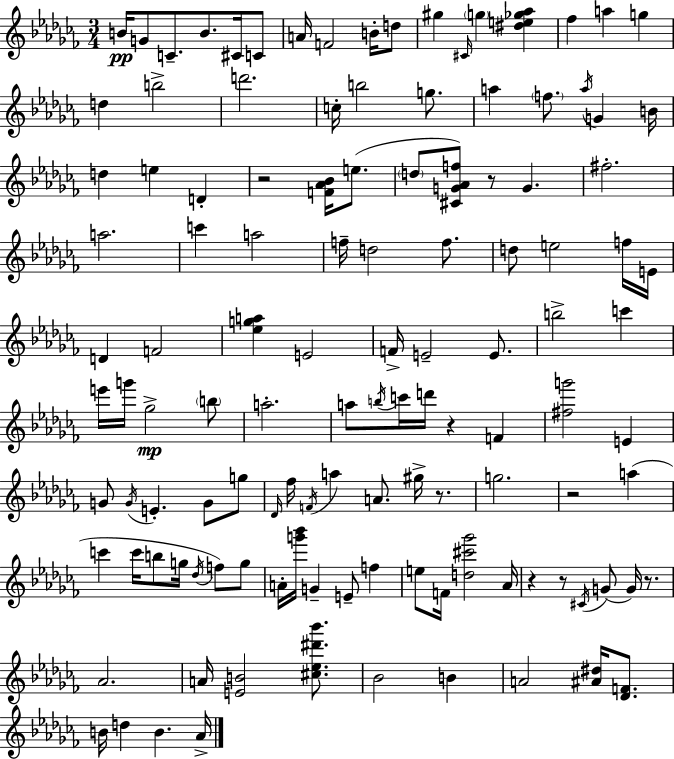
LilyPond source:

{
  \clef treble
  \numericTimeSignature
  \time 3/4
  \key aes \minor
  b'16\pp g'8 c'8.-- b'8. cis'16 c'8 | a'16 f'2 b'16-. d''8 | gis''4 \grace { cis'16 } \parenthesize g''4 <dis'' e'' ges'' aes''>4 | fes''4 a''4 g''4 | \break d''4 b''2-> | d'''2. | c''16-. b''2 g''8. | a''4 \parenthesize f''8. \acciaccatura { a''16 } g'4 b'16 | \break d''4 e''4 d'4-. | r2 <f' aes' bes'>16 e''8.( | \parenthesize d''8 <cis' g' aes' f''>8) r8 g'4. | fis''2.-. | \break a''2. | c'''4 a''2 | f''16-- d''2 f''8. | d''8 e''2 f''16 e'16 | \break d'4 f'2 | <ees'' g'' a''>4 e'2 | f'16-> e'2-- e'8. | b''2-> c'''4 | \break e'''16 g'''16 ges''2->\mp \parenthesize b''8 | a''2.-. | a''8 \acciaccatura { b''16 } c'''16 d'''16 r4 f'4 | <fis'' g'''>2 e'4 | \break g'8 \acciaccatura { g'16 } e'4.-. g'8 g''8 | \grace { des'16 } fes''16 \acciaccatura { f'16 } a''4 a'8. gis''16-> r8. | g''2. | r2 a''4( | \break c'''4 c'''16 b''8 g''16 \acciaccatura { des''16 }) f''8 g''8 | a'16-. <g''' bes'''>16 g'4-- e'8-- f''4 | e''8 f'16 <d'' cis''' ges'''>2 aes'16 | r4 r8 \acciaccatura { cis'16 }( g'8 g'16) r8. | \break aes'2. | a'16 <e' b'>2 <cis'' ees'' dis''' bes'''>8. | bes'2 b'4 | a'2 <ais' dis''>16 <des' f'>8. | \break b'16 d''4 b'4. aes'16-> | \bar "|."
}